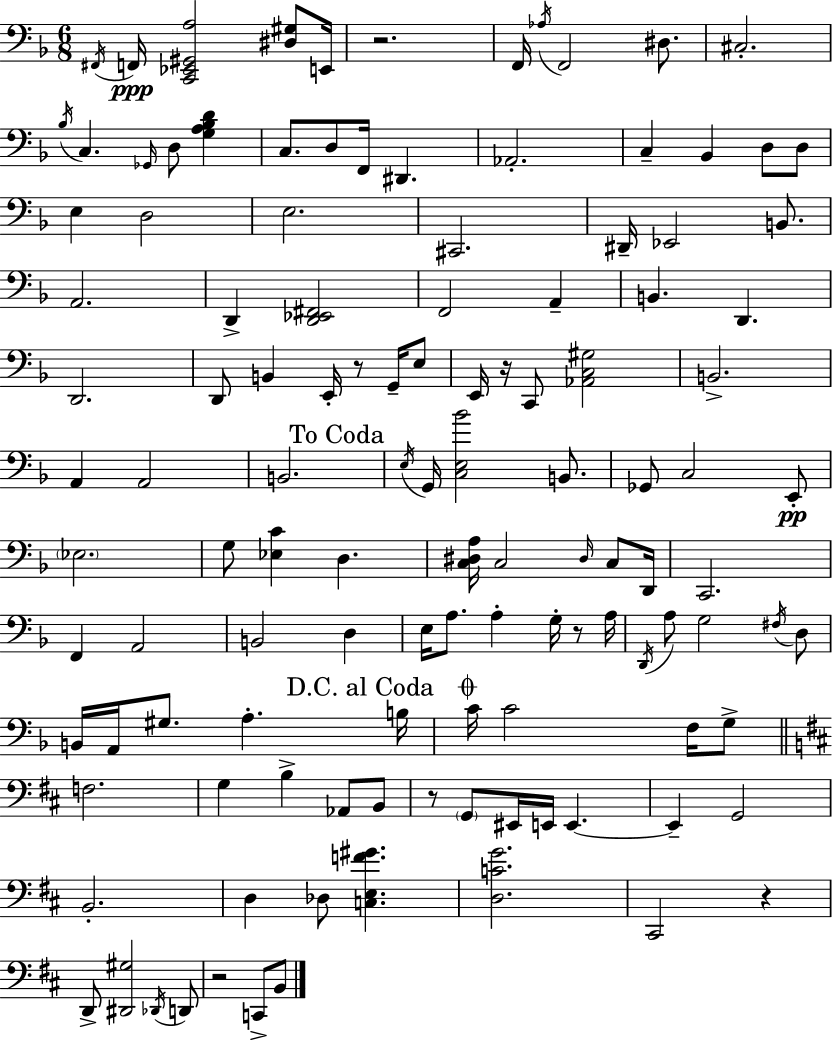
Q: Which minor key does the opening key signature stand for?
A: D minor